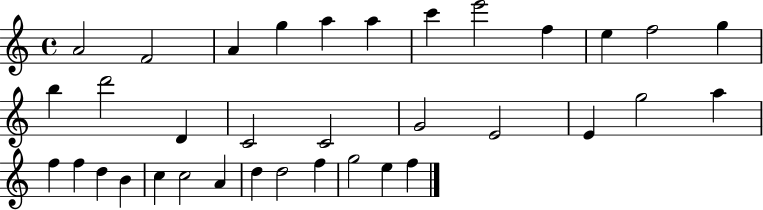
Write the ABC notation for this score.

X:1
T:
M:C
L:1/8
K:C
A4 F4 | A2 g2 a2 a2 | c'2 e'4 f2 | e2 f4 g2 |
b2 d'4 D2 | C4 C4 | G4 E4 | E2 g4 a2 |
f2 f2 d2 B2 | c2 c4 A2 | d2 d4 f2 | g4 e2 f2 |]